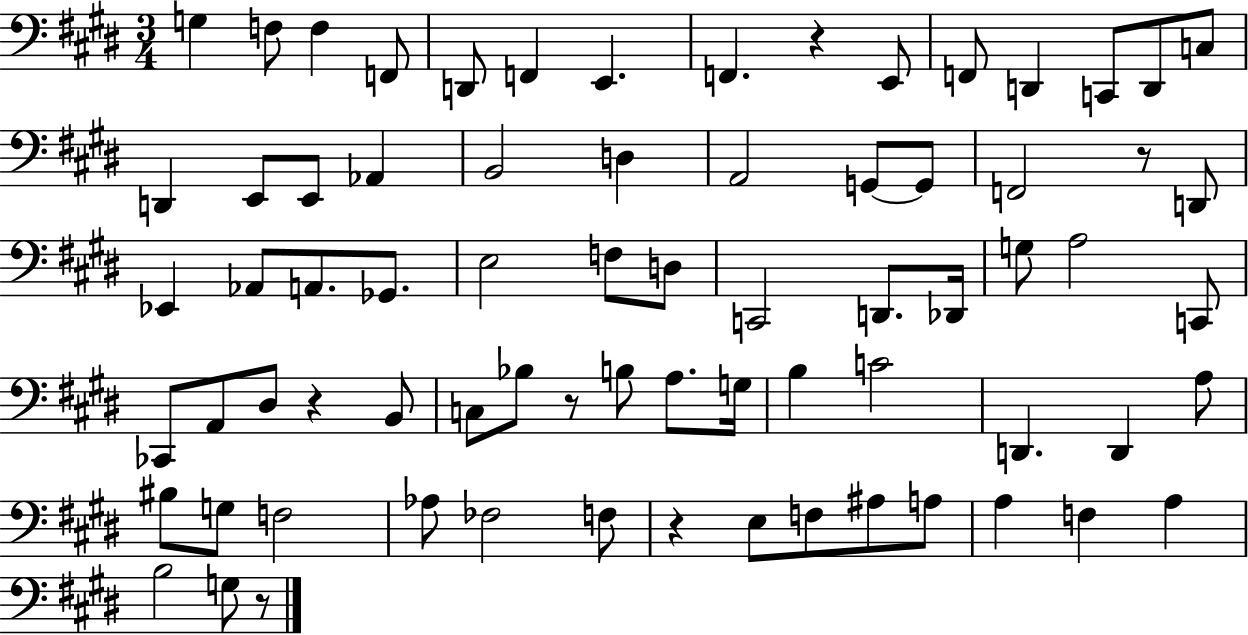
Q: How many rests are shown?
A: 6